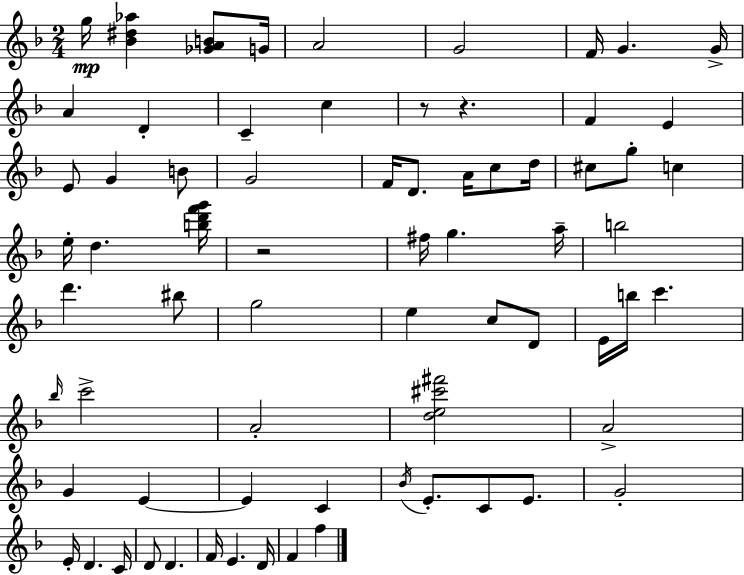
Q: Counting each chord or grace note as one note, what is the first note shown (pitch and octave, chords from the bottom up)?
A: G5